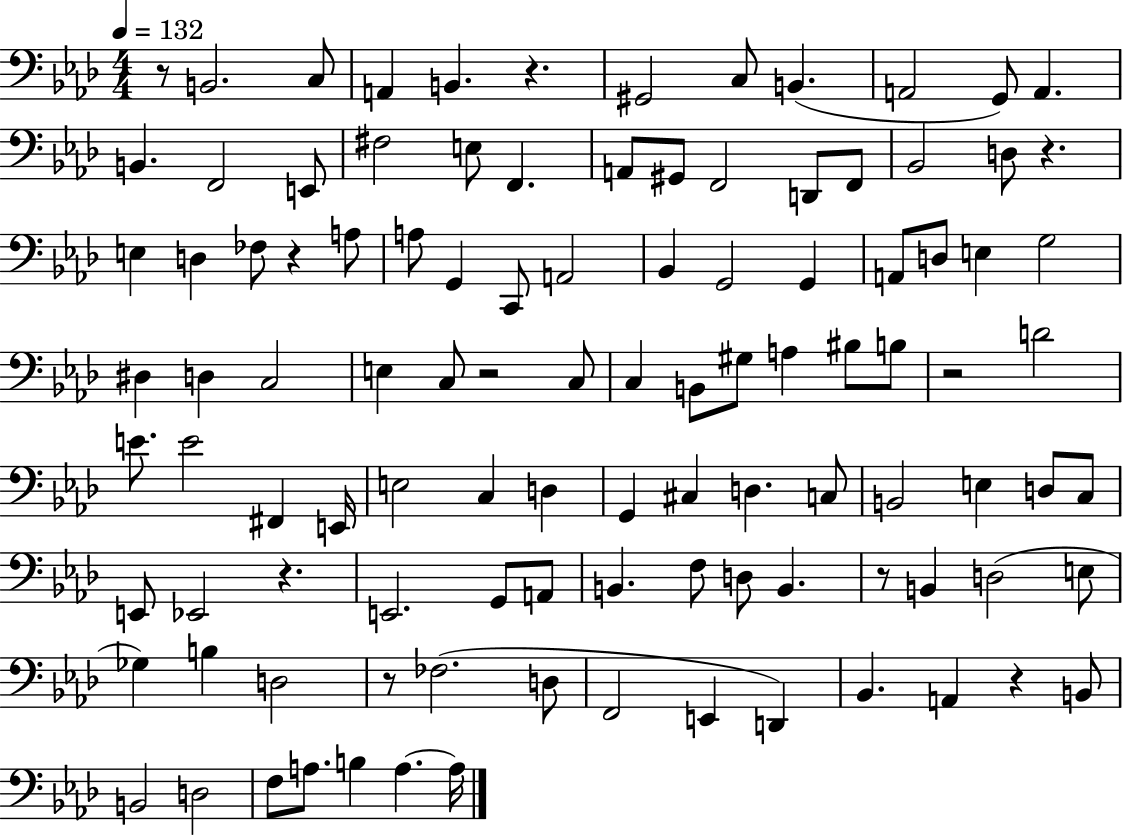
X:1
T:
M:4/4
L:1/8
Q:1/4=132
K:Ab clef=bass
z =B,,6 C, | =A,,2 =B,,3 z3 | ^G,,4 C, (=B,,3 | =A,,4 G,,) =A,,3 |
=B,,3 F,,4 =E,, | ^F,4 =E, =F,,3 | =A,, ^G,, F,,4 =D,, F,, | B,,4 =D, z3 |
=E,2 =D,2 _F, z2 =A, | =A, G,,2 C,, =A,,4 | B,,2 G,,4 G,,2 | =A,, =D, =E,2 G,4 |
^D,2 =D,2 C,4 | =E,2 C, z4 C, | C,2 =B,, ^G, =A,2 ^B, =B, | z4 =D4 |
=E3/2 =E4 ^F,,2 =E,,/2 | =E,4 C,2 =D,2 | G,,2 ^C,2 =D,3 =C, | =B,,4 =E,2 =D, C, |
=E,, _E,,4 z3 | =E,,6 G,, =A,, | =B,,3 F, =D, =B,,3 | z =B,,2 (=D,4 =E, |
_G,2) =B,2 =D,4 | z (_F,6 =D, | F,,4 =E,,2 =D,,2) | B,,3 =A,,2 z2 =B,, |
=B,,4 =D,4 | F, =A,3/2 =B,2 =A,3- =A,/2 |]